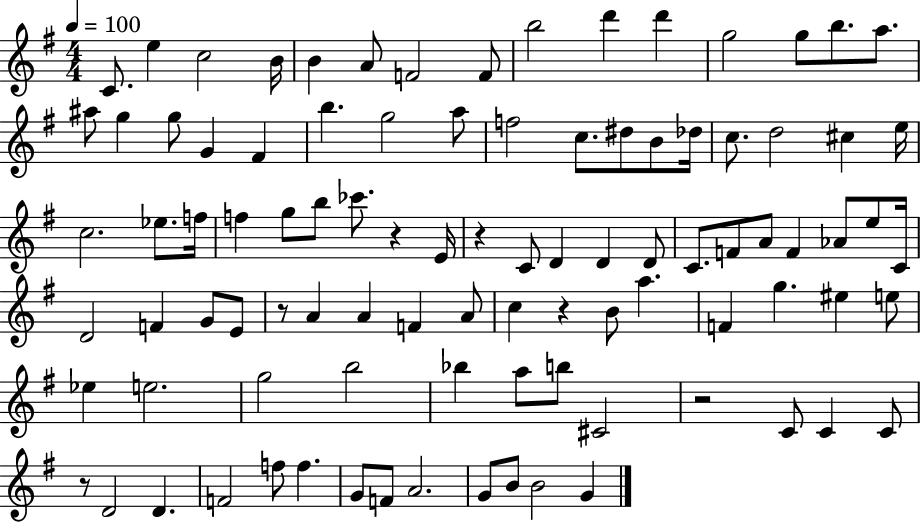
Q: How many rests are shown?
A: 6